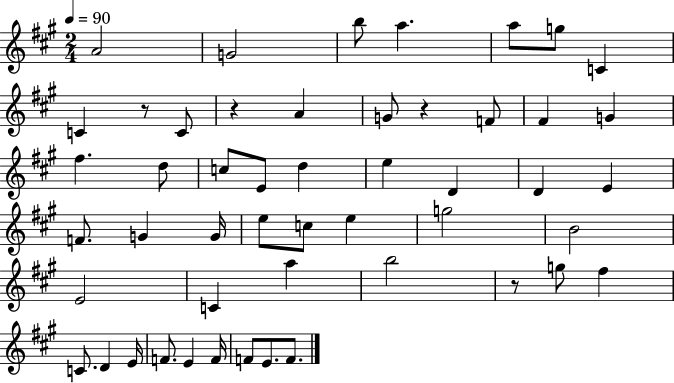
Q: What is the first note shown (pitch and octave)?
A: A4